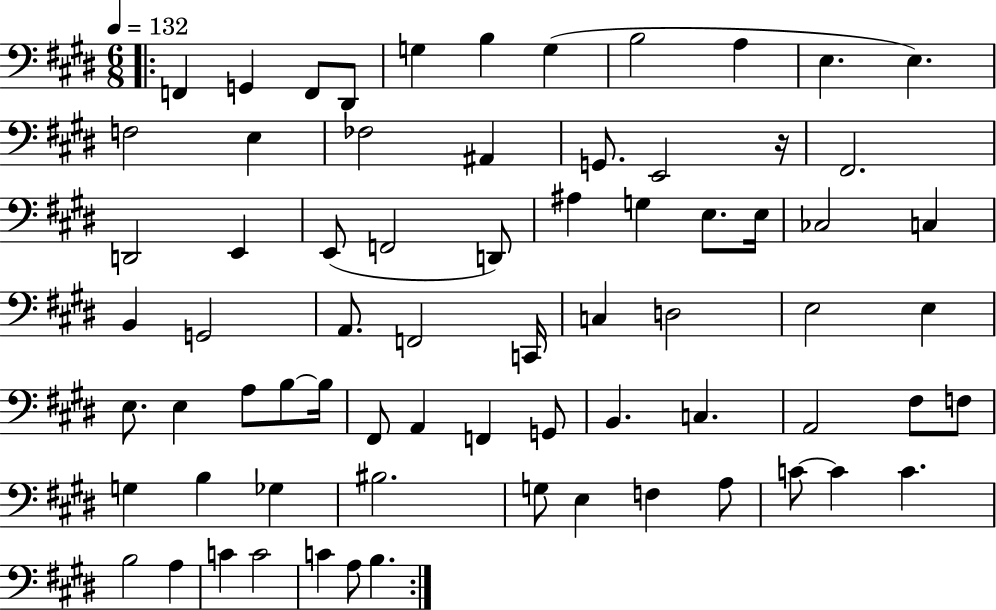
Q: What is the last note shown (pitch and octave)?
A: B3